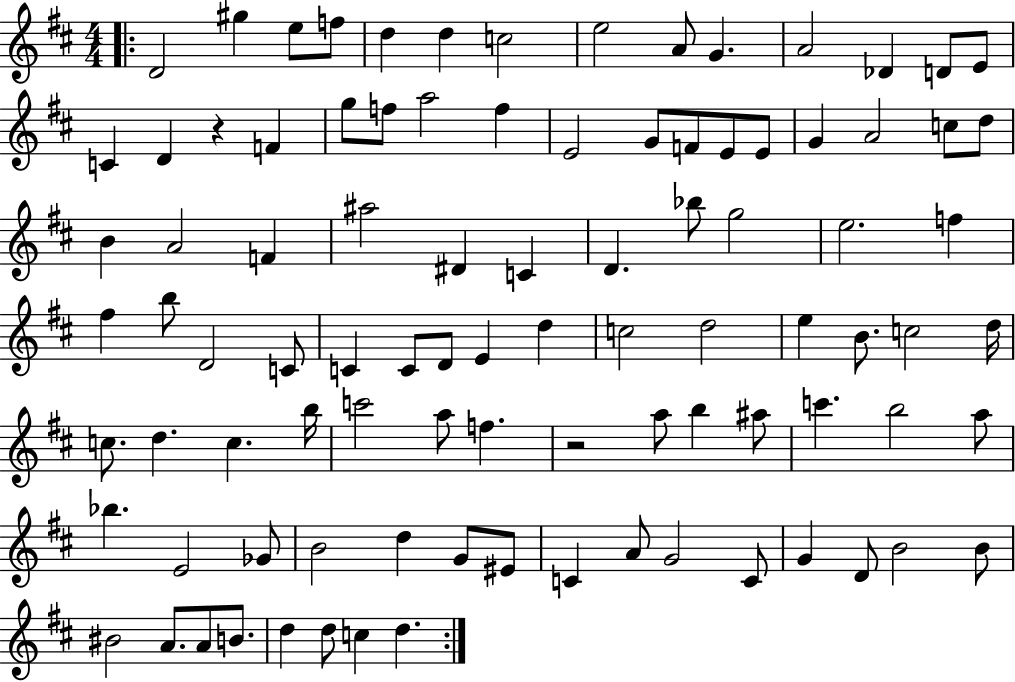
X:1
T:
M:4/4
L:1/8
K:D
|: D4 ^g2 e =f | d2 d2 =c4 | e4 A G3 | A4 _D2 =D E |
=C2 D2 z2 =F2 | g =f a4 =f2 | E4 G =F E E | G2 A4 =c d |
B2 A4 =F2 | ^a4 ^D2 =C2 | D3 _b g4 | e6 =f2 |
f2 b D4 =C | =C2 =C D E2 d2 | =c4 d4 | e2 B3/2 =c4 d/2 |
=c3/2 d3 =c3 b/2 | =c'4 a =f3 | z4 a b2 ^a | =c'3 b4 a |
_b3 E4 _G | B4 d2 G ^E | =C2 A G4 =C | G2 D B4 B |
^B4 A3/2 A =B3/2 | d2 d =c2 d3 :|